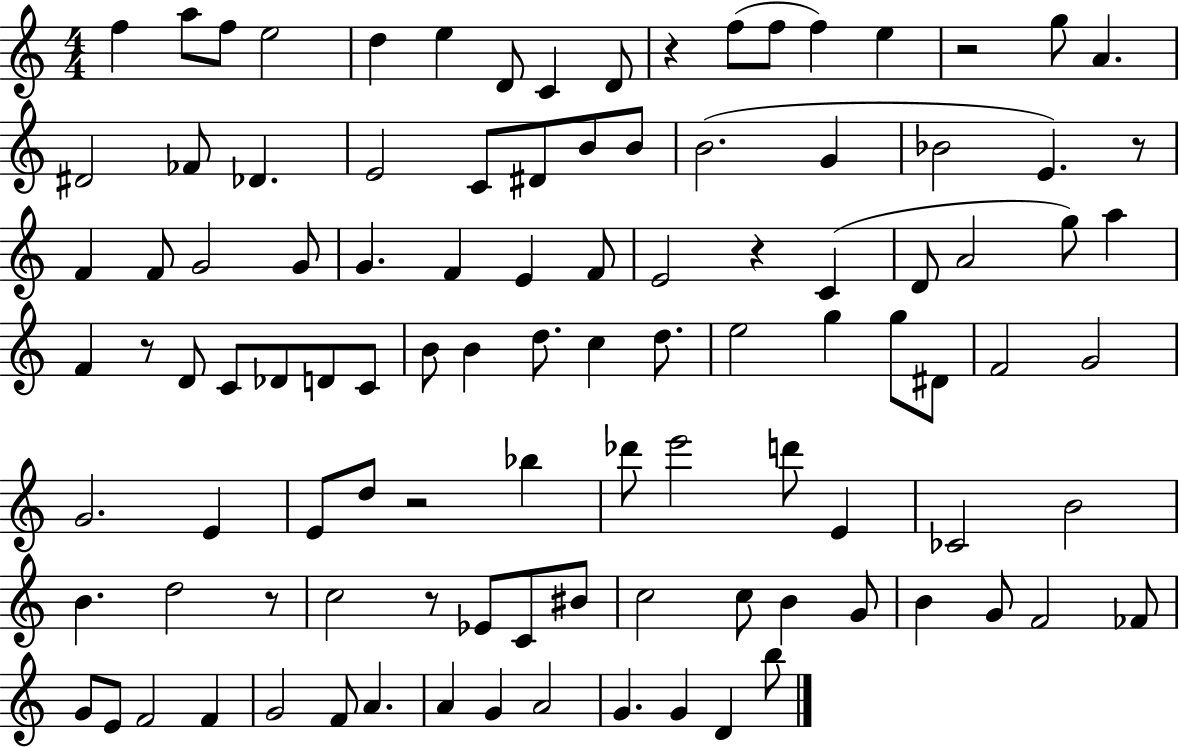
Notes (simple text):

F5/q A5/e F5/e E5/h D5/q E5/q D4/e C4/q D4/e R/q F5/e F5/e F5/q E5/q R/h G5/e A4/q. D#4/h Fb4/e Db4/q. E4/h C4/e D#4/e B4/e B4/e B4/h. G4/q Bb4/h E4/q. R/e F4/q F4/e G4/h G4/e G4/q. F4/q E4/q F4/e E4/h R/q C4/q D4/e A4/h G5/e A5/q F4/q R/e D4/e C4/e Db4/e D4/e C4/e B4/e B4/q D5/e. C5/q D5/e. E5/h G5/q G5/e D#4/e F4/h G4/h G4/h. E4/q E4/e D5/e R/h Bb5/q Db6/e E6/h D6/e E4/q Cb4/h B4/h B4/q. D5/h R/e C5/h R/e Eb4/e C4/e B#4/e C5/h C5/e B4/q G4/e B4/q G4/e F4/h Fb4/e G4/e E4/e F4/h F4/q G4/h F4/e A4/q. A4/q G4/q A4/h G4/q. G4/q D4/q B5/e